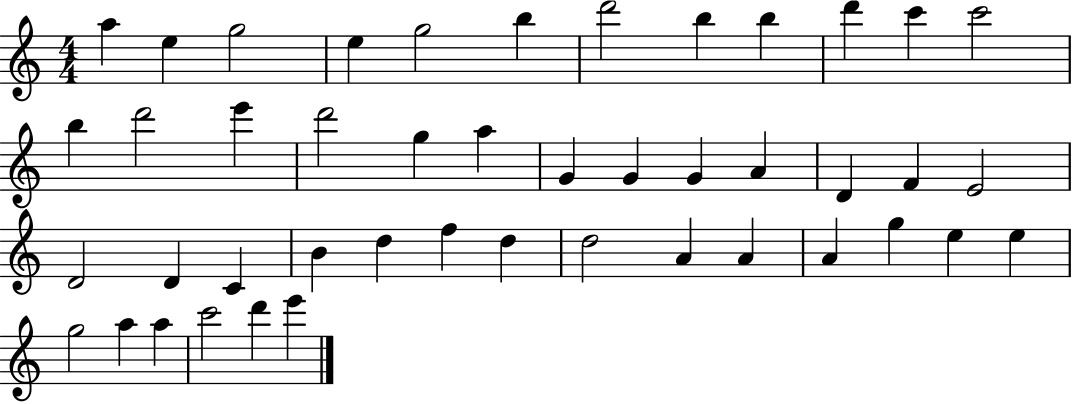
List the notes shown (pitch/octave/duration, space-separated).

A5/q E5/q G5/h E5/q G5/h B5/q D6/h B5/q B5/q D6/q C6/q C6/h B5/q D6/h E6/q D6/h G5/q A5/q G4/q G4/q G4/q A4/q D4/q F4/q E4/h D4/h D4/q C4/q B4/q D5/q F5/q D5/q D5/h A4/q A4/q A4/q G5/q E5/q E5/q G5/h A5/q A5/q C6/h D6/q E6/q